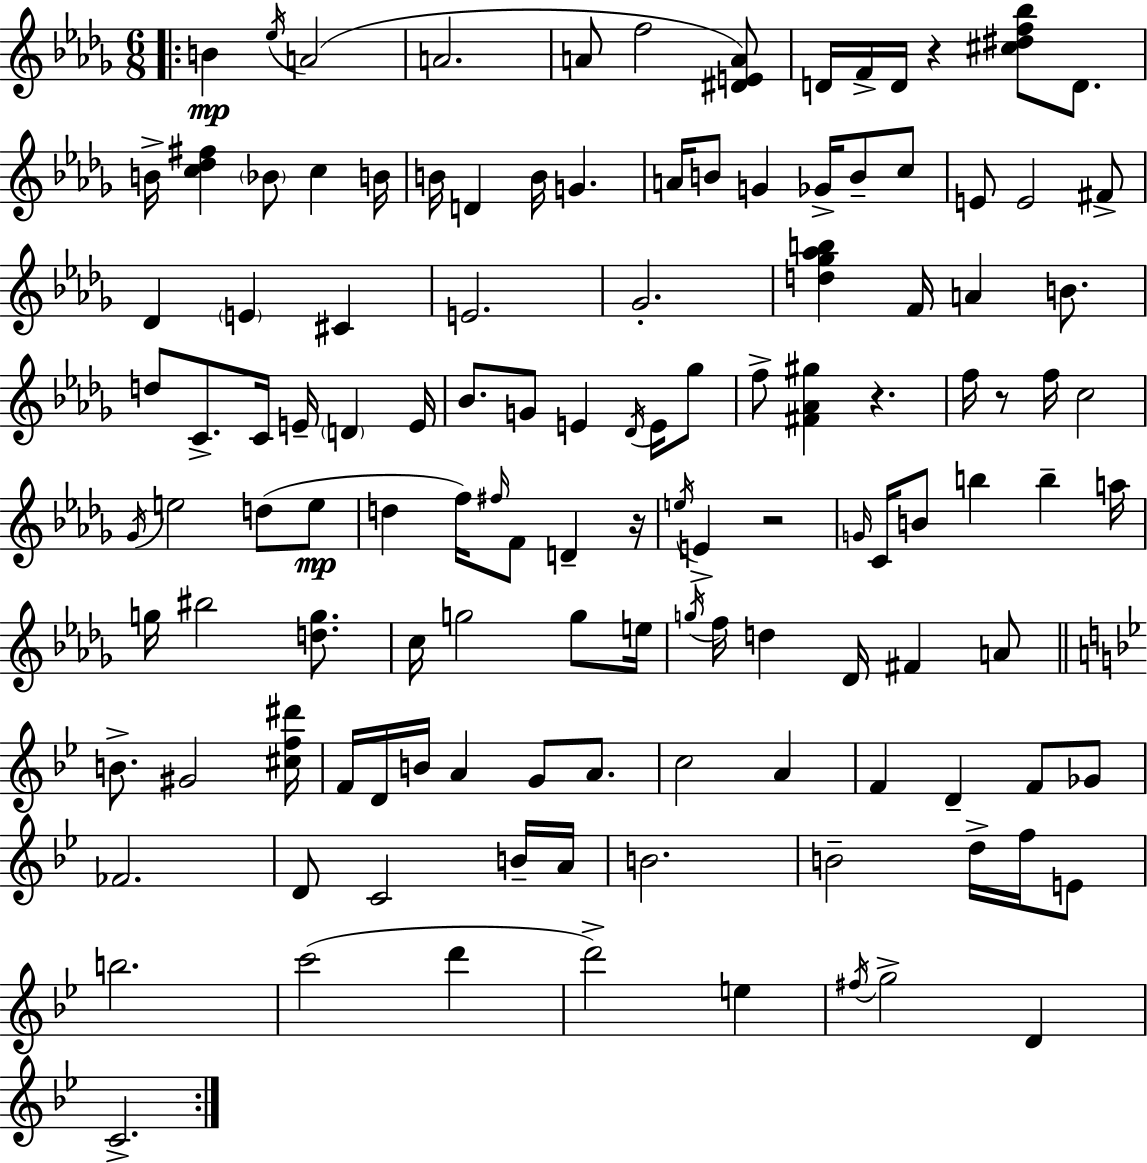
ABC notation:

X:1
T:
M:6/8
L:1/8
K:Bbm
|: !mp!=B2 {/e/2} (=A4 | =A6 | =A f4 [^D=E=A]) | =D/2 !accent!F/2 =D/2 z2 [^c^dfb] =D3/2 |
!accent!=B/2 [cd^f]2 _B c2 =B/2 | =B/2 =D2 =B/2 =G3 | =A/2 =B =G2 !accent!_G/2 !tenuto!=B c | =E =E4 !accent!^F |
D2 =E2 ^C2 | =E6 | .G6 | [=dga=b]2 F/2 =A2 =B3/2 |
=d !accent!C3/2 C/2 !tenuto!=E/2 =D2 =E/2 | B3/2 =G =E2 {/D/2} =E/2 _g | !accent!f [^FA^g]2 z3 | f/2 z f/2 c4 |
{/G/2} =e4 (=d !mp!=e | =d2 f/2) {^f/2} =F !tenuto!=D2 z/2 | {/=e/2} !accent!=E2 z4 | {=G/2} C/2 =B =b2 !tenuto!=b2 =a/2 |
=g/2 ^b4 [=d=g]3/2 | c/2 =g4 =g =e/2 | {/=g/2} f/2 =d2 _D/2 ^F2 =A ||
K:Bb
!accent!=B3/2 ^G4 [^cf^d']/2 | F/2 D/2 =B/2 A2 G A3/2 | c4 A2 | F2 !tenuto!D2 F _G |
_F6 | D C4 !tenuto!=B/2 A/2 | =B6 | !tenuto!=B4 !accent!d/2 f/2 =E |
=b6 | (c'4 d'2 | !accent!d'4) =e2 | {/^f/2} !accent!g4 D2 |
!accent!C6 :|